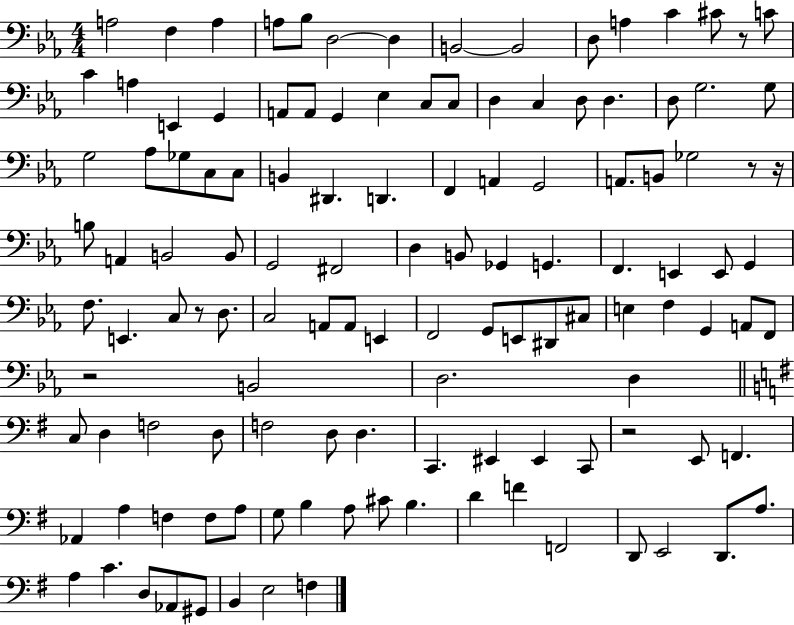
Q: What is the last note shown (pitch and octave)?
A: F3